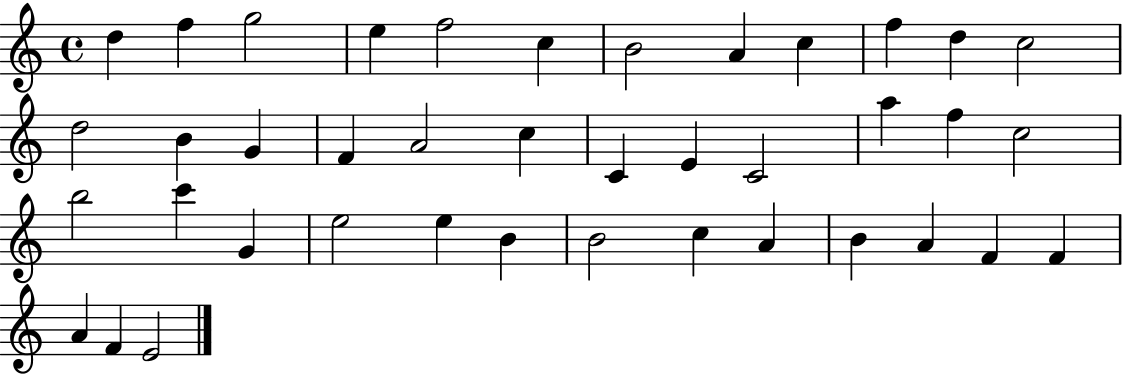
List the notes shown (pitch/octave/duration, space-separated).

D5/q F5/q G5/h E5/q F5/h C5/q B4/h A4/q C5/q F5/q D5/q C5/h D5/h B4/q G4/q F4/q A4/h C5/q C4/q E4/q C4/h A5/q F5/q C5/h B5/h C6/q G4/q E5/h E5/q B4/q B4/h C5/q A4/q B4/q A4/q F4/q F4/q A4/q F4/q E4/h